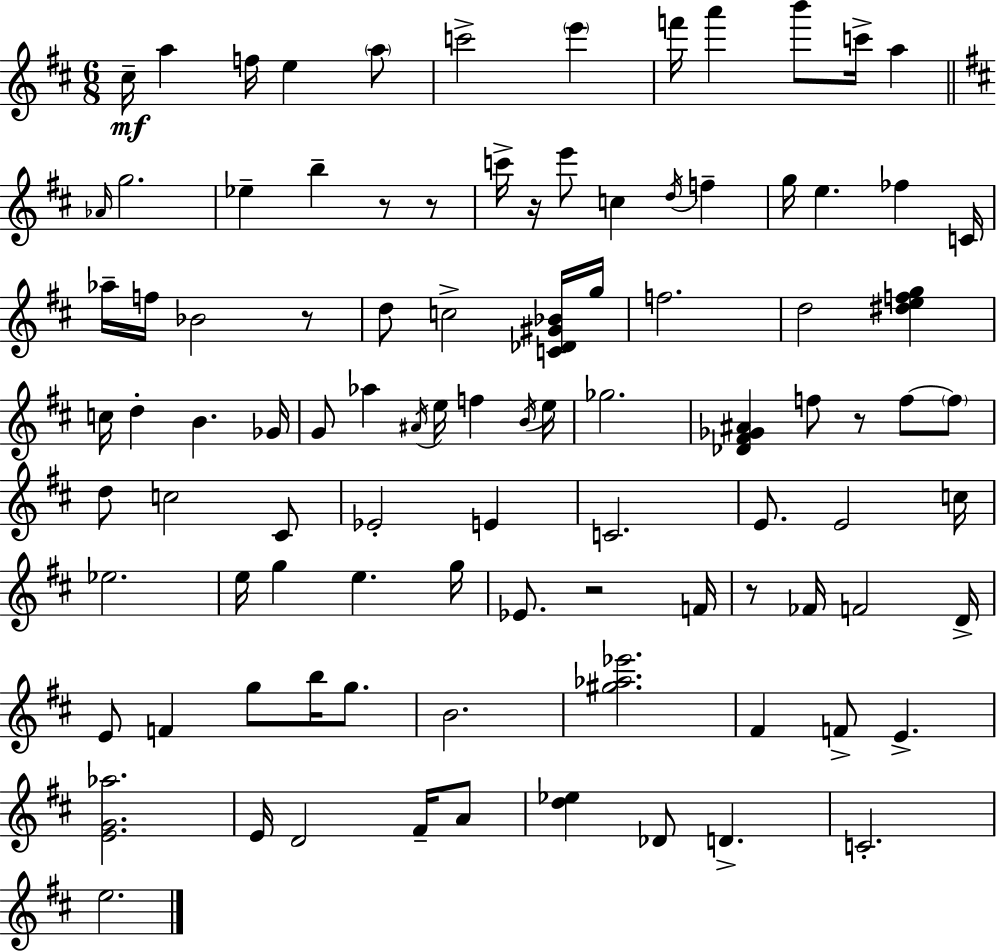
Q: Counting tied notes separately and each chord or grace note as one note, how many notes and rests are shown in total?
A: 97